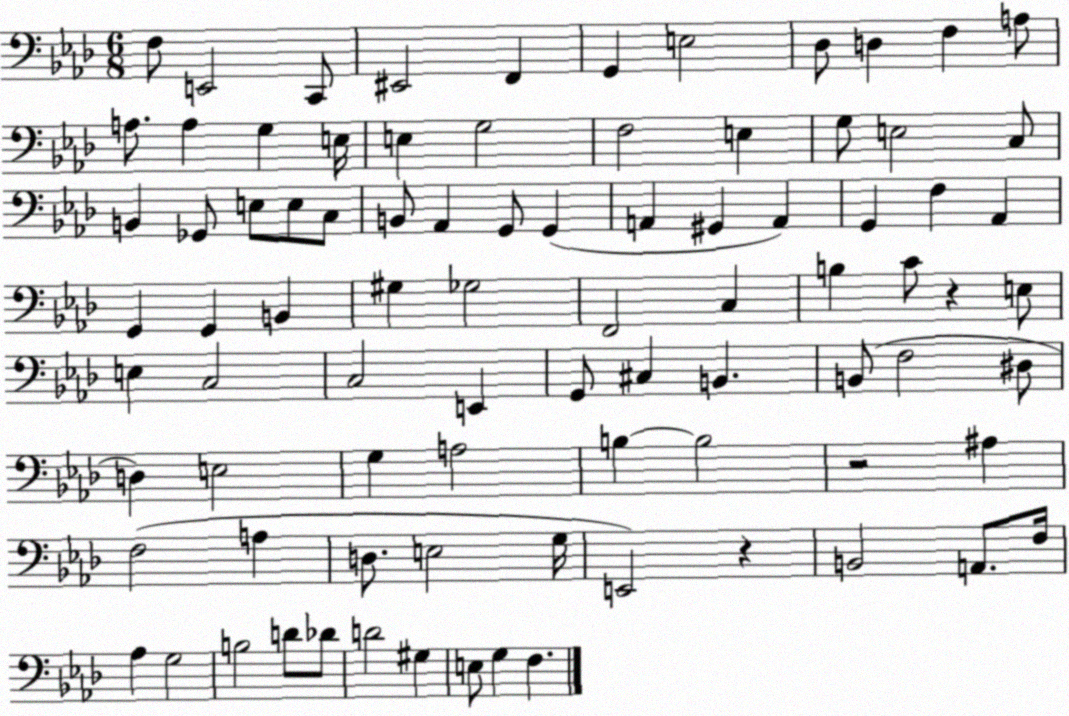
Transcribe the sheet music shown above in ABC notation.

X:1
T:
M:6/8
L:1/8
K:Ab clef=bass
F, =E,,4 C,, | ^E,,4 F,,2 | G,,2 =E,4 | D, =D,2 F,2 =A, |
=A,3/2 =A,2 G,2 =E,/2 | =E,2 G,4 | F,4 =E,2 | G, =E,4 C, |
=B,,2 _G,, =E, =E, C, | =B,, A,,2 G,, (G,,2 | =A,,2 ^G,,2 =A,,2) | G,,2 F,2 A,,2 |
G,,2 G,,2 =B,,2 | ^G,2 _G,4 | F,,4 C,2 | =B,2 C z2 =E, |
=E,2 C,4 | C,4 =E,,2 | G,, ^C,2 =B,,3 | (=B,, F,4 ^D, |
=D,2) =E,4 | G,2 =A,4 | =B,2- =B,4 | z4 ^A,2 |
(F,4 =A,2 | =D,3/2 =E,4 G,/2 | =E,,4) z2 | =B,,4 =A,,3/2 F,/2 |
A,2 G,4 | =B,4 =D _D | =D4 ^G,2 | =E, G,2 F,3 |]